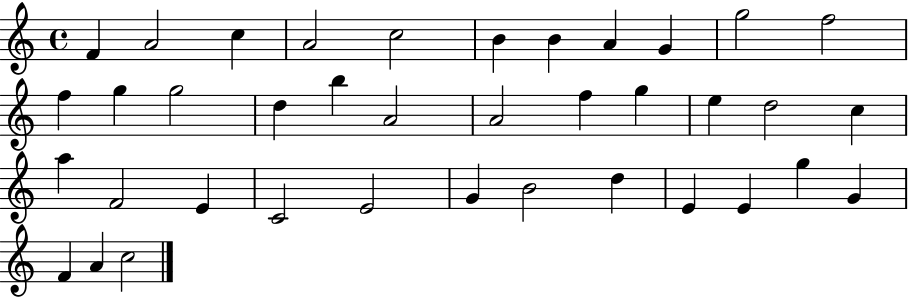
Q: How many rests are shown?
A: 0